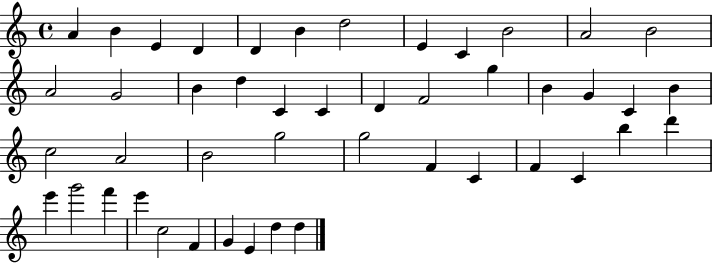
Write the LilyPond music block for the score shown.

{
  \clef treble
  \time 4/4
  \defaultTimeSignature
  \key c \major
  a'4 b'4 e'4 d'4 | d'4 b'4 d''2 | e'4 c'4 b'2 | a'2 b'2 | \break a'2 g'2 | b'4 d''4 c'4 c'4 | d'4 f'2 g''4 | b'4 g'4 c'4 b'4 | \break c''2 a'2 | b'2 g''2 | g''2 f'4 c'4 | f'4 c'4 b''4 d'''4 | \break e'''4 g'''2 f'''4 | e'''4 c''2 f'4 | g'4 e'4 d''4 d''4 | \bar "|."
}